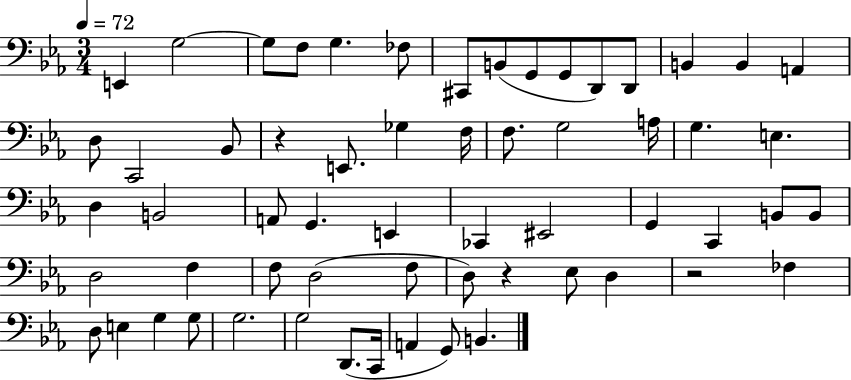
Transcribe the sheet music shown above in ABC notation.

X:1
T:
M:3/4
L:1/8
Q:1/4=72
K:Eb clef=bass
=E,,2 G,4- | G, F, G,3 _F, | ^C,, (=B,, G,, G,, D,,) D,, | =B,,2 =B,,2 =A,,2 |
D, C,,4 B,, | z2 =E,,3/2 _G,2 F,/2 | F,3/2 G,4 =A,/2 | G,3 =E,3 |
D,2 =B,,4 | =A,, G,,3 =E,,2 | _C,,2 ^E,,4 | G,,2 C,,2 =B,, =B,, |
D,4 F,2 | F, (D,4 F, | D,) z2 E, D,2 | z4 _F,2 |
D, =E,2 G,2 G, | G,6 | G,4 (D,,3/2 C,,/2 | =A,,2 G,,) =B,,3 |]